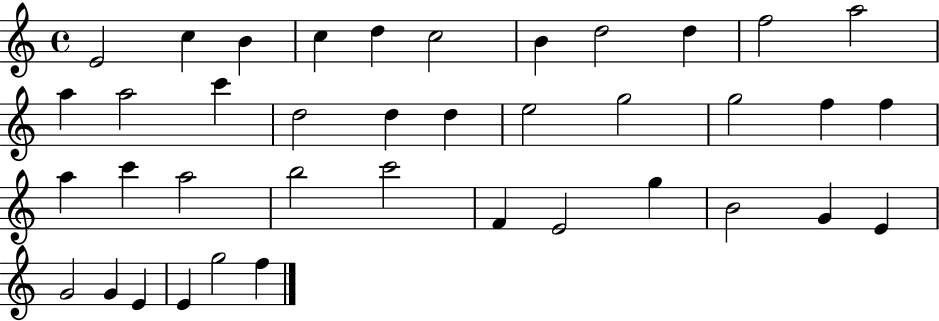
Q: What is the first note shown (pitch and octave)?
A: E4